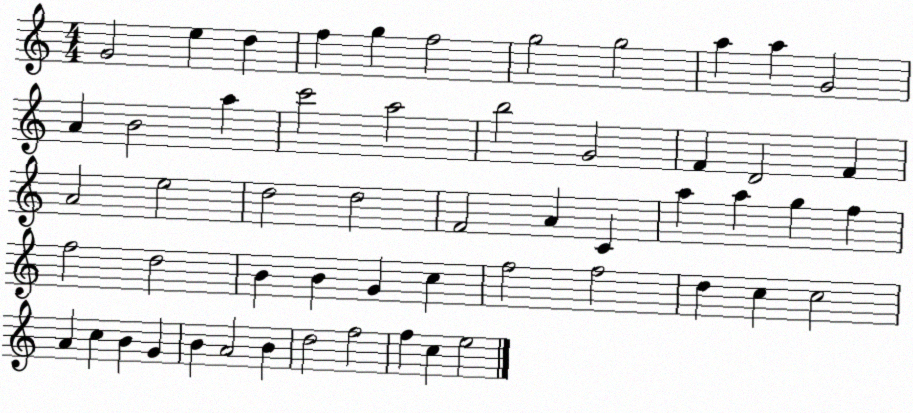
X:1
T:
M:4/4
L:1/8
K:C
G4 e2 d2 | f2 g2 f4 | g4 g4 | a2 a2 G4 |
A2 B4 a2 | c'4 a4 | b4 G4 | F2 D4 F2 |
A4 e4 | d4 d4 | F4 A2 C2 | a2 a2 g2 f2 |
f4 d4 | B2 B2 G2 c2 | f4 f4 | d2 c2 c4 |
A2 c2 B2 G2 | B2 A4 B2 | d4 f4 | f2 c2 e4 |]